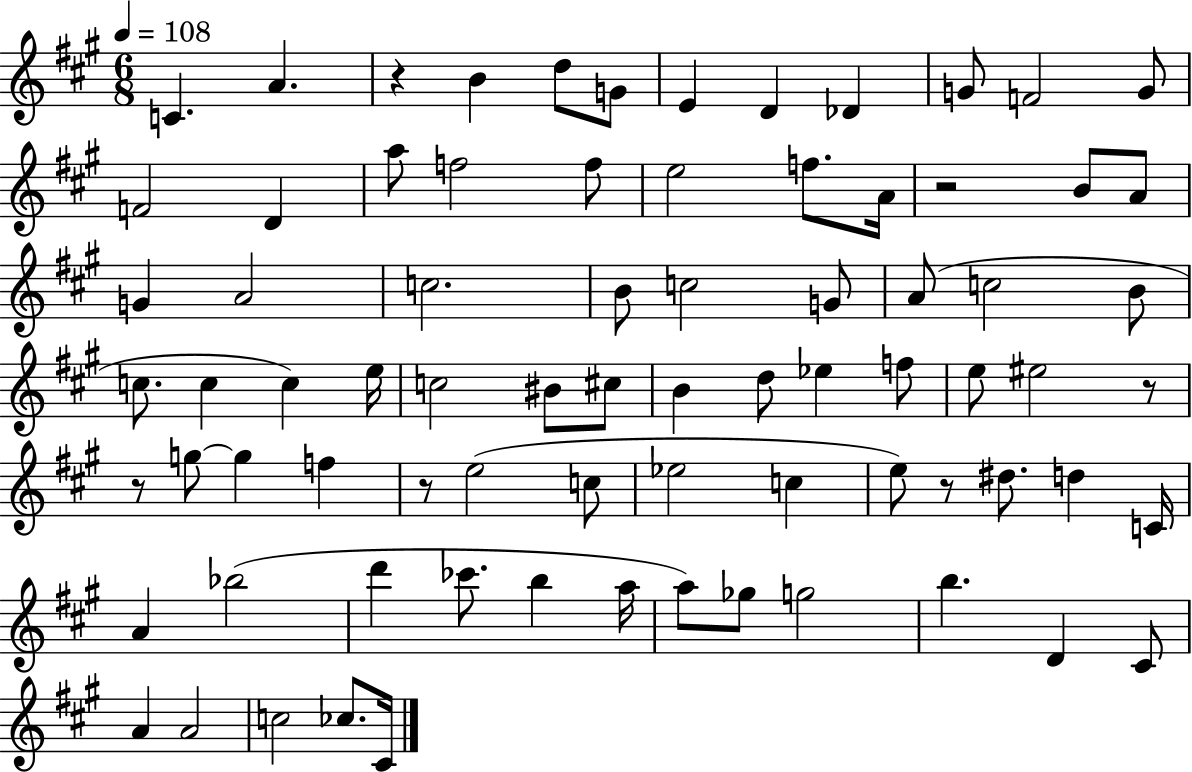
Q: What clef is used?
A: treble